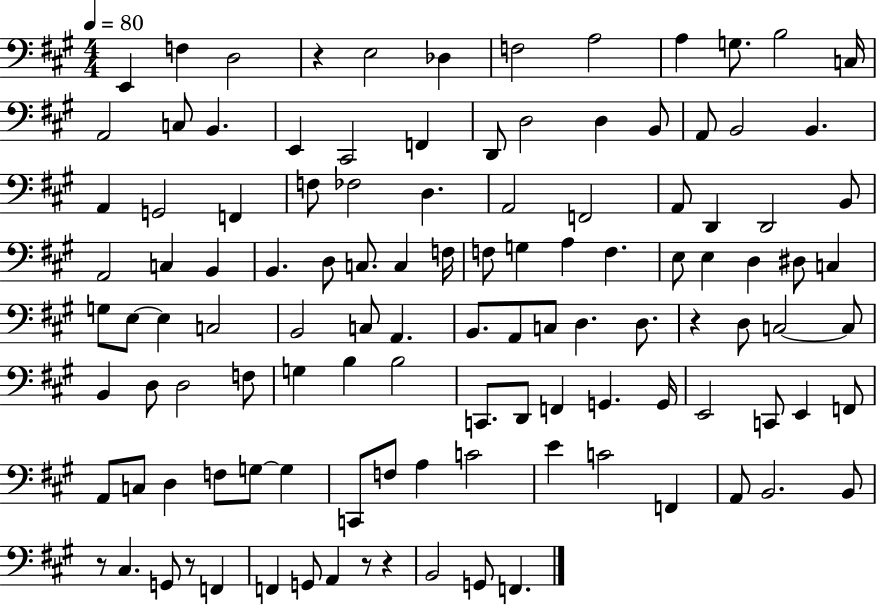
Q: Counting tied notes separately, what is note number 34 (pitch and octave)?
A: D2